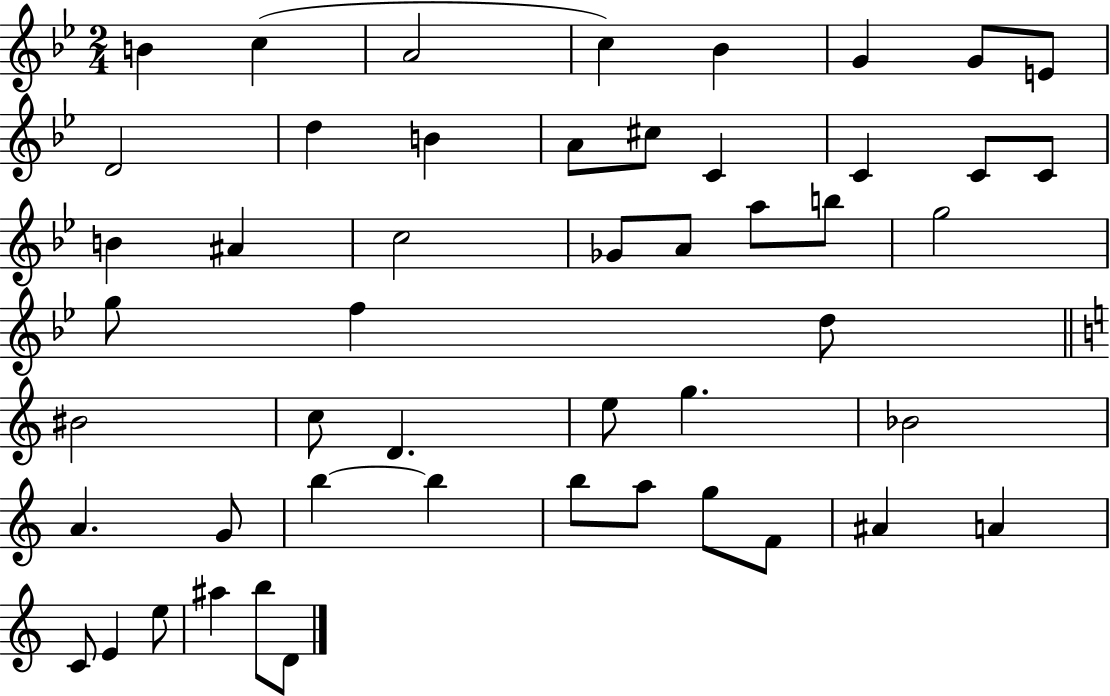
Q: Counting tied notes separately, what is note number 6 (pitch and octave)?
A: G4